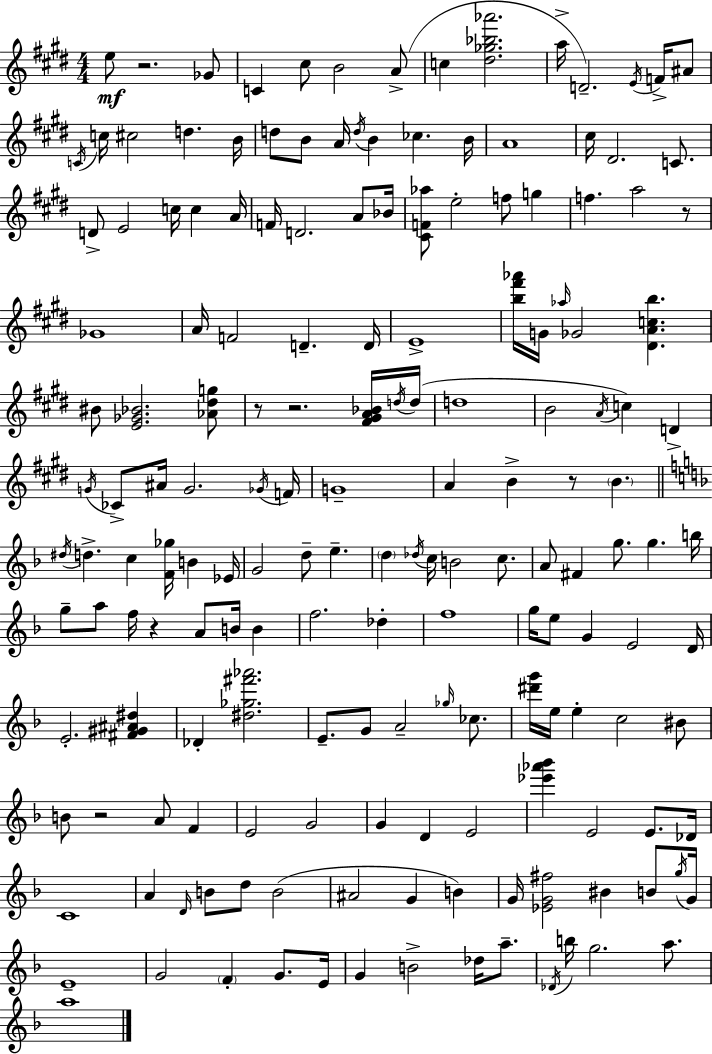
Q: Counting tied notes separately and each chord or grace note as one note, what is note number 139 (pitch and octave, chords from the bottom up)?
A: B4